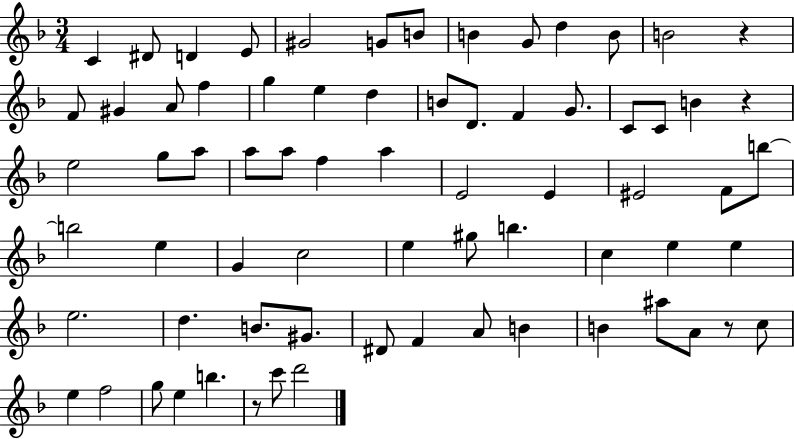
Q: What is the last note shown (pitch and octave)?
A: D6